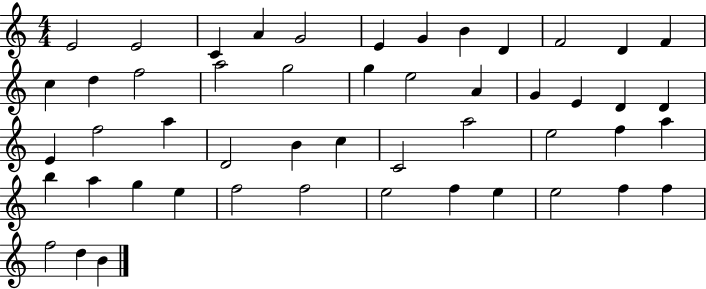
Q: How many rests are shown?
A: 0